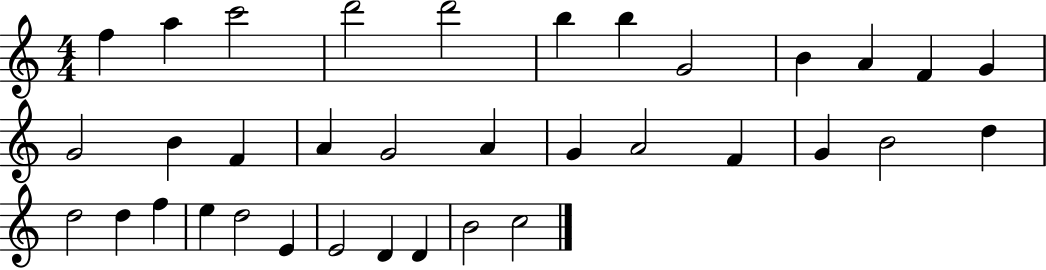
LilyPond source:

{
  \clef treble
  \numericTimeSignature
  \time 4/4
  \key c \major
  f''4 a''4 c'''2 | d'''2 d'''2 | b''4 b''4 g'2 | b'4 a'4 f'4 g'4 | \break g'2 b'4 f'4 | a'4 g'2 a'4 | g'4 a'2 f'4 | g'4 b'2 d''4 | \break d''2 d''4 f''4 | e''4 d''2 e'4 | e'2 d'4 d'4 | b'2 c''2 | \break \bar "|."
}